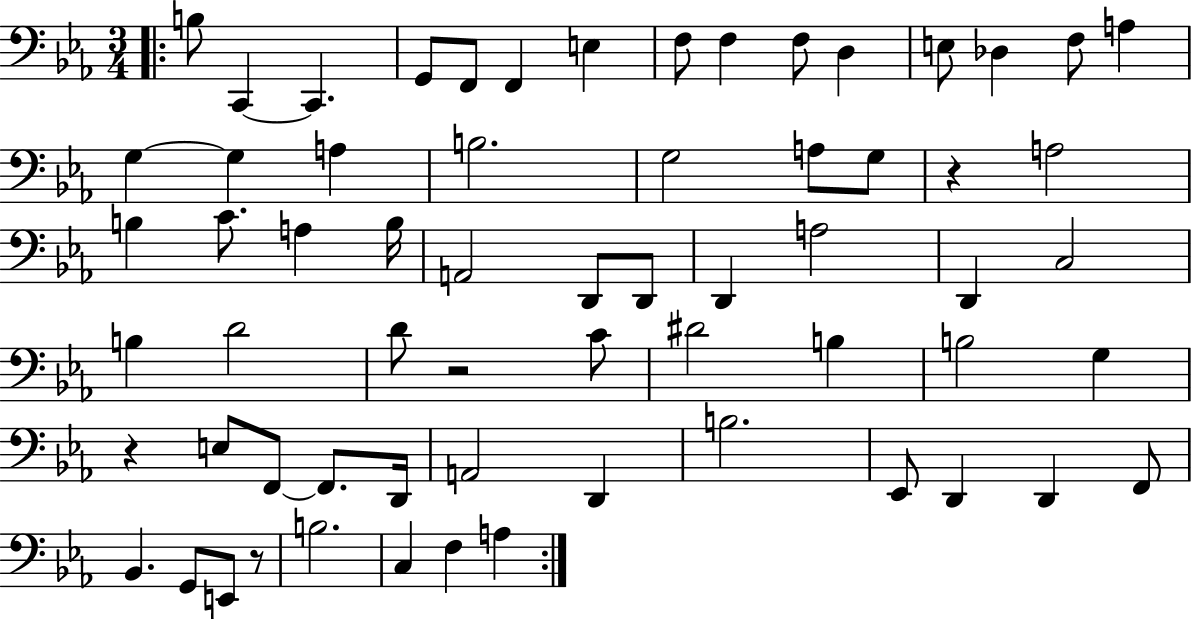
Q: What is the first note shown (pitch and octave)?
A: B3